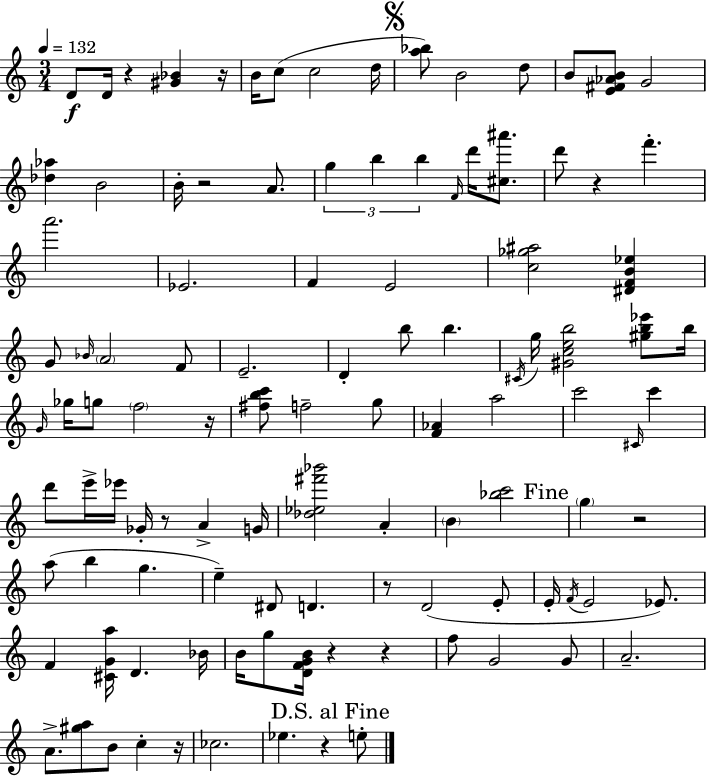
D4/e D4/s R/q [G#4,Bb4]/q R/s B4/s C5/e C5/h D5/s [A5,Bb5]/e B4/h D5/e B4/e [E4,F#4,Ab4,B4]/e G4/h [Db5,Ab5]/q B4/h B4/s R/h A4/e. 3(G5/q B5/q B5/q) {F4/s} D6/s [C#5,A#6]/e. D6/e R/q F6/q. A6/h. Eb4/h. F4/q E4/h [C5,Gb5,A#5]/h [D#4,F4,B4,Eb5]/q G4/e {Bb4/s} A4/h F4/e E4/h. D4/q B5/e B5/q. {C#4/s} G5/s [G#4,C5,E5,B5]/h [G#5,B5,Eb6]/e B5/s {G4/s} Gb5/s G5/e F5/h R/s [F#5,B5,C6]/e F5/h G5/e [F4,Ab4]/q A5/h C6/h {C#4/s} C6/q D6/e E6/s Eb6/s Gb4/s R/e A4/q G4/s [Db5,Eb5,F#6,Bb6]/h A4/q B4/q [Bb5,C6]/h G5/q R/h A5/e B5/q G5/q. E5/q D#4/e D4/q. R/e D4/h E4/e E4/s {F4/s} E4/h Eb4/e. F4/q [C#4,G4,A5]/s D4/q. Bb4/s B4/s G5/e [D4,F4,G4,B4]/s R/q R/q F5/e G4/h G4/e A4/h. A4/e. [G#5,A5]/e B4/e C5/q R/s Cb5/h. Eb5/q. R/q E5/e